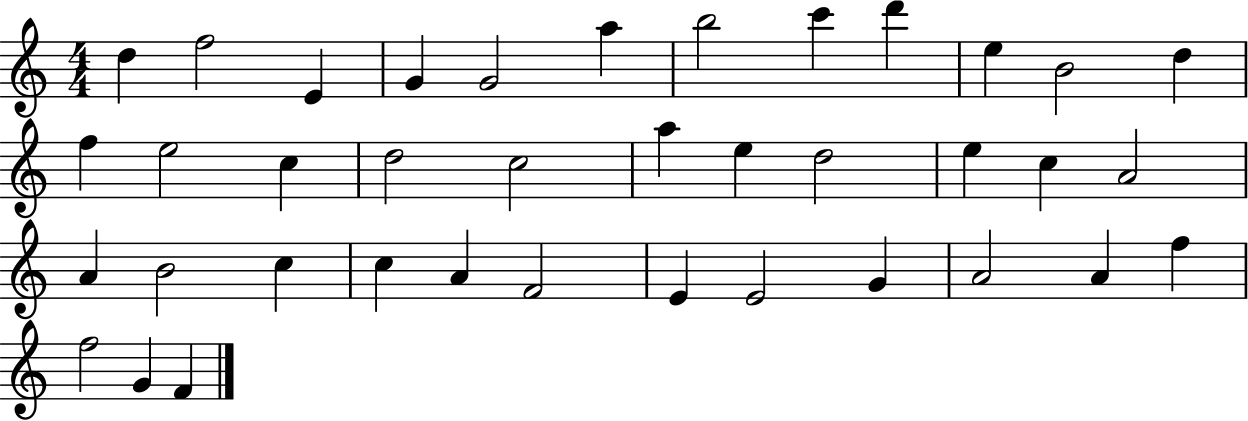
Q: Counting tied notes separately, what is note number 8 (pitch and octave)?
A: C6